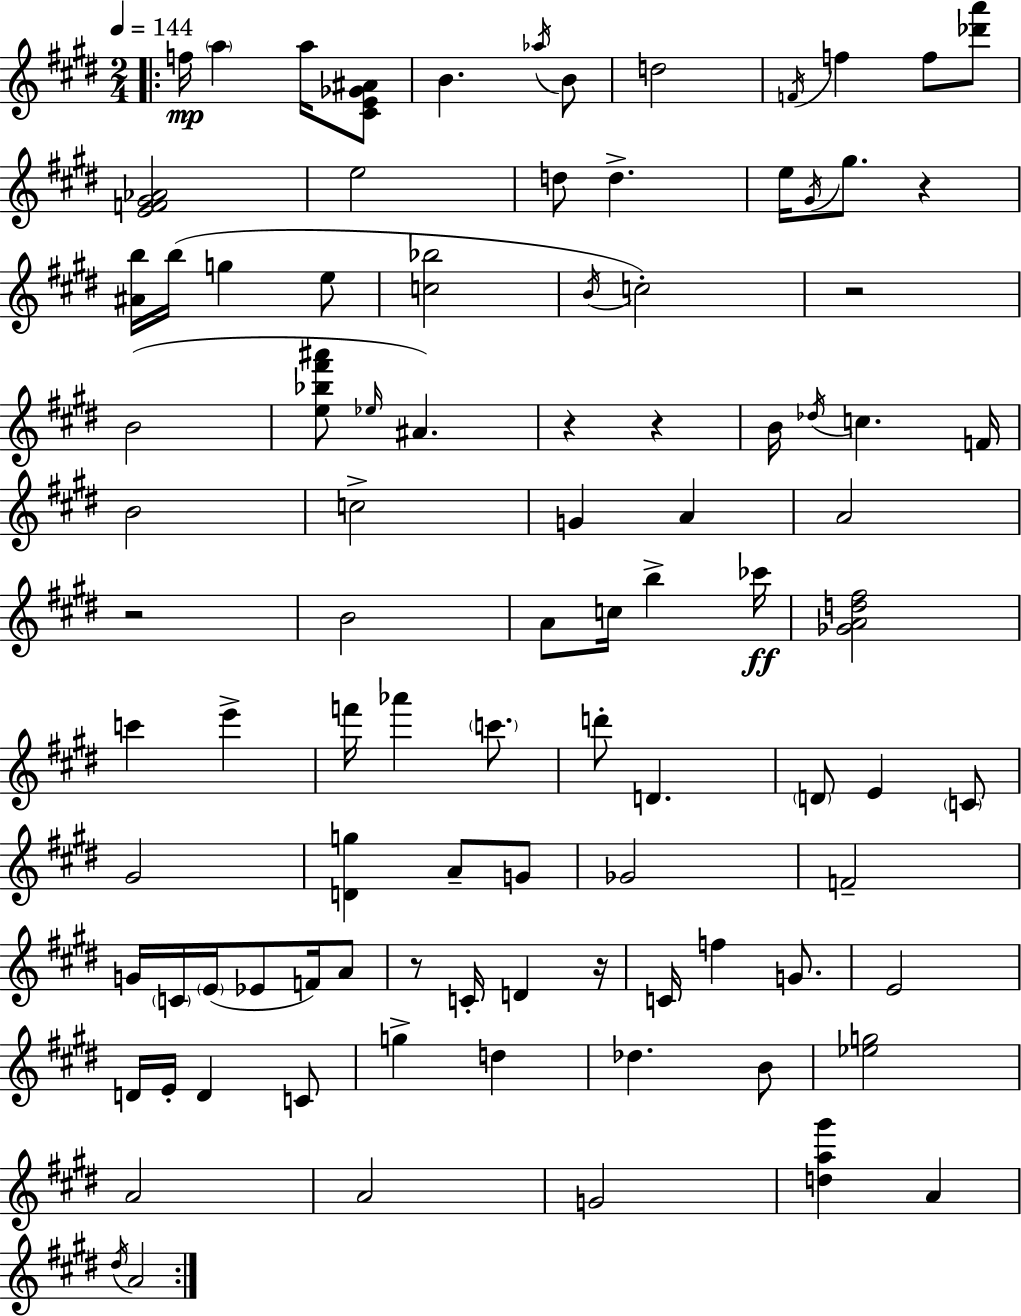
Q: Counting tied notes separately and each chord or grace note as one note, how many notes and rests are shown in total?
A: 96